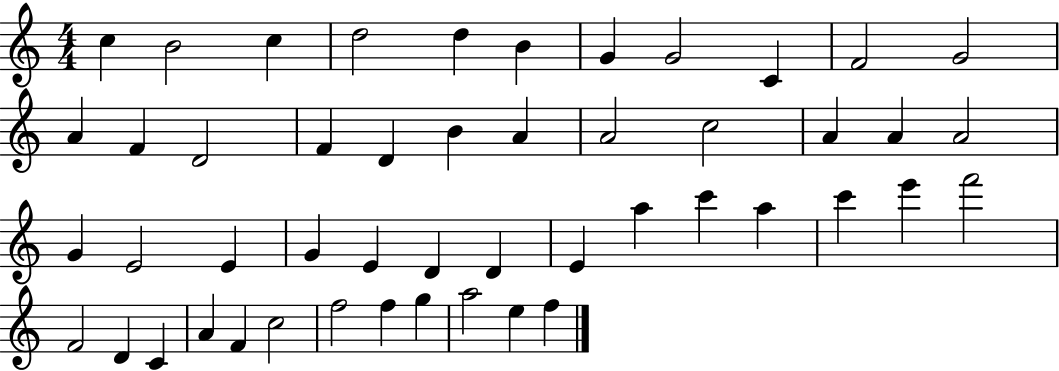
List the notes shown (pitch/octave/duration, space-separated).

C5/q B4/h C5/q D5/h D5/q B4/q G4/q G4/h C4/q F4/h G4/h A4/q F4/q D4/h F4/q D4/q B4/q A4/q A4/h C5/h A4/q A4/q A4/h G4/q E4/h E4/q G4/q E4/q D4/q D4/q E4/q A5/q C6/q A5/q C6/q E6/q F6/h F4/h D4/q C4/q A4/q F4/q C5/h F5/h F5/q G5/q A5/h E5/q F5/q